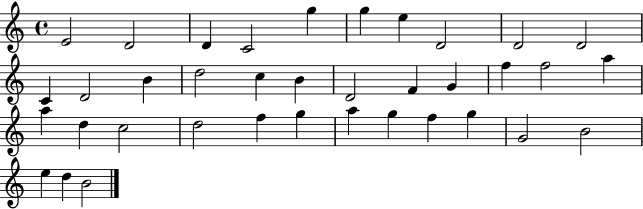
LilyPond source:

{
  \clef treble
  \time 4/4
  \defaultTimeSignature
  \key c \major
  e'2 d'2 | d'4 c'2 g''4 | g''4 e''4 d'2 | d'2 d'2 | \break c'4 d'2 b'4 | d''2 c''4 b'4 | d'2 f'4 g'4 | f''4 f''2 a''4 | \break a''4 d''4 c''2 | d''2 f''4 g''4 | a''4 g''4 f''4 g''4 | g'2 b'2 | \break e''4 d''4 b'2 | \bar "|."
}